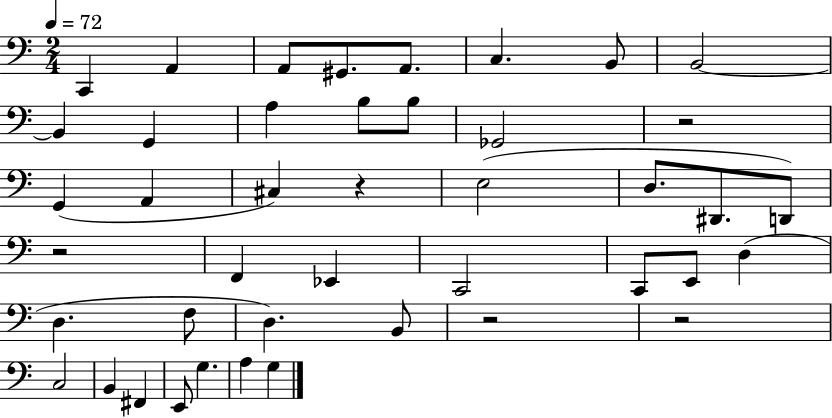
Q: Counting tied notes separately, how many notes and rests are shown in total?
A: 43